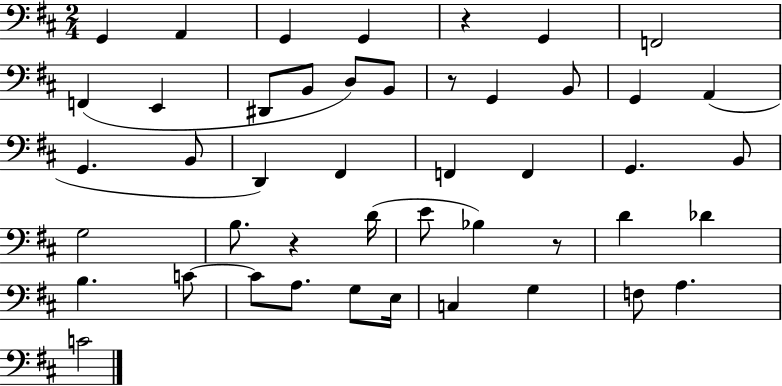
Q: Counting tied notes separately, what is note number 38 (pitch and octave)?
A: C3